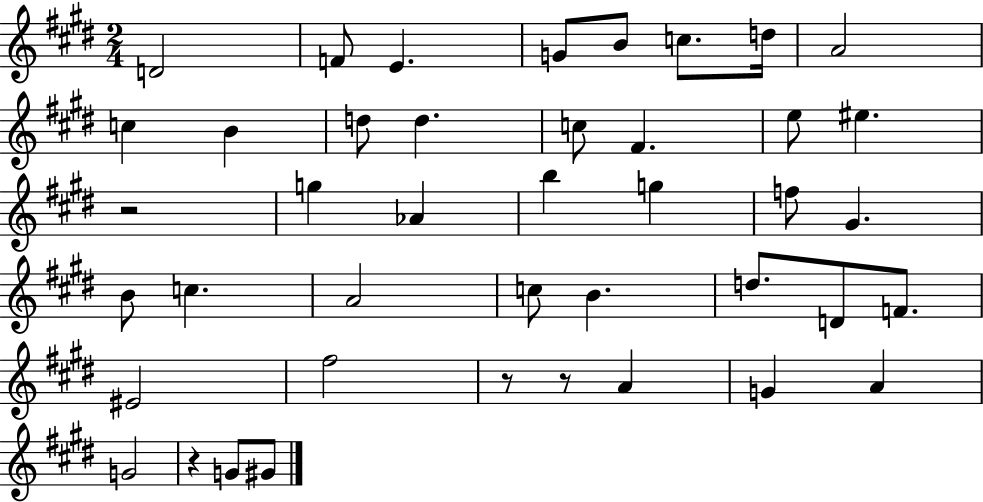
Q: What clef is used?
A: treble